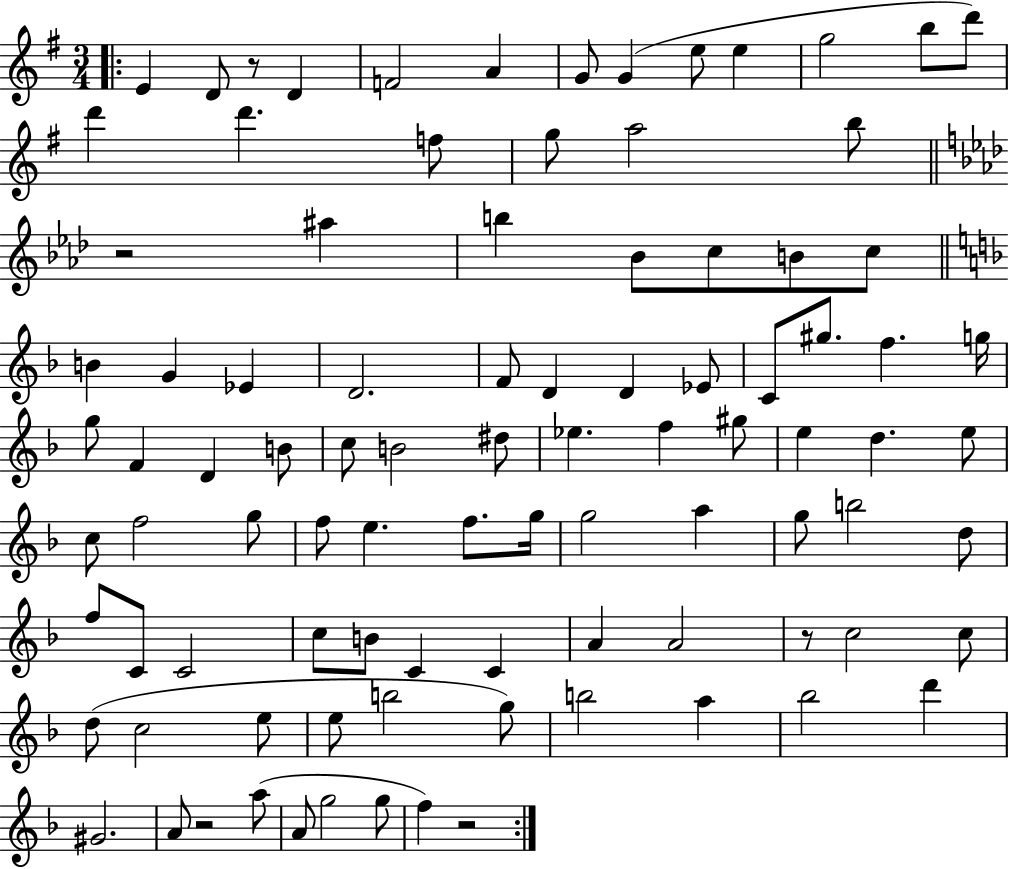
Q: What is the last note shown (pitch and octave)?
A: F5